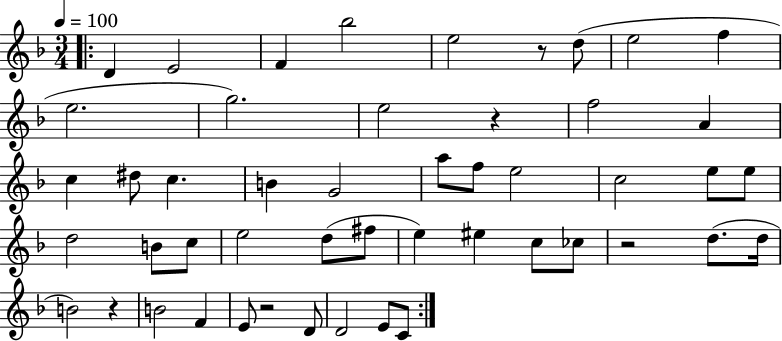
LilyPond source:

{
  \clef treble
  \numericTimeSignature
  \time 3/4
  \key f \major
  \tempo 4 = 100
  \repeat volta 2 { \bar ".|:" d'4 e'2 | f'4 bes''2 | e''2 r8 d''8( | e''2 f''4 | \break e''2. | g''2.) | e''2 r4 | f''2 a'4 | \break c''4 dis''8 c''4. | b'4 g'2 | a''8 f''8 e''2 | c''2 e''8 e''8 | \break d''2 b'8 c''8 | e''2 d''8( fis''8 | e''4) eis''4 c''8 ces''8 | r2 d''8.( d''16 | \break b'2) r4 | b'2 f'4 | e'8 r2 d'8 | d'2 e'8 c'8 | \break }
}